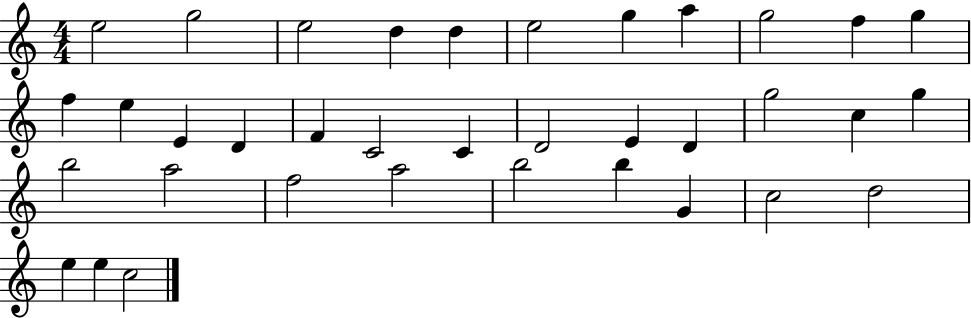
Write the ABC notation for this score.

X:1
T:
M:4/4
L:1/8
K:C
e4 g4 | e4 d2 d2 | e4 g2 a2 | g4 f2 g2 |
f2 e2 E2 D2 | F2 C4 C2 | D4 E2 D2 | g4 c2 g2 |
b4 a4 | f4 a4 | b4 b2 G2 | c4 d4 |
e2 e2 c4 |]